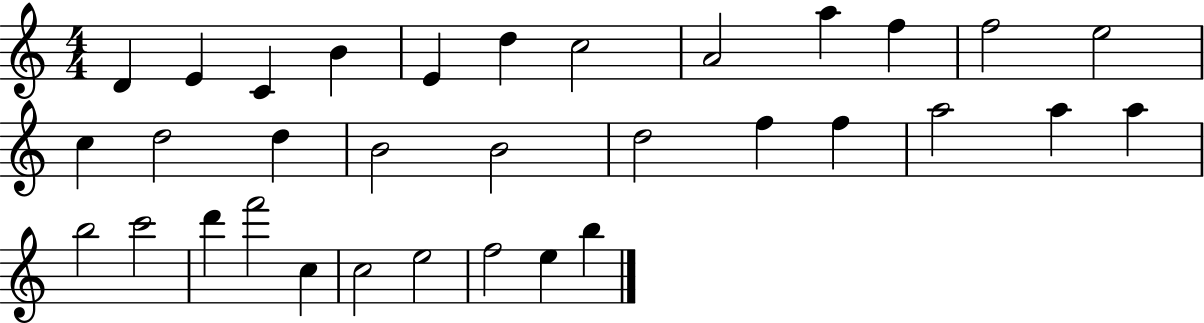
X:1
T:
M:4/4
L:1/8
K:C
D2 E2 C2 B2 | E2 d2 c4 | A4 a2 f2 | f4 e4 |
c2 d4 d2 | B4 B4 | d4 f2 f2 | a4 a2 a2 |
b4 c'4 | d'2 f'4 c2 | c4 e4 | f4 e2 b2 |]